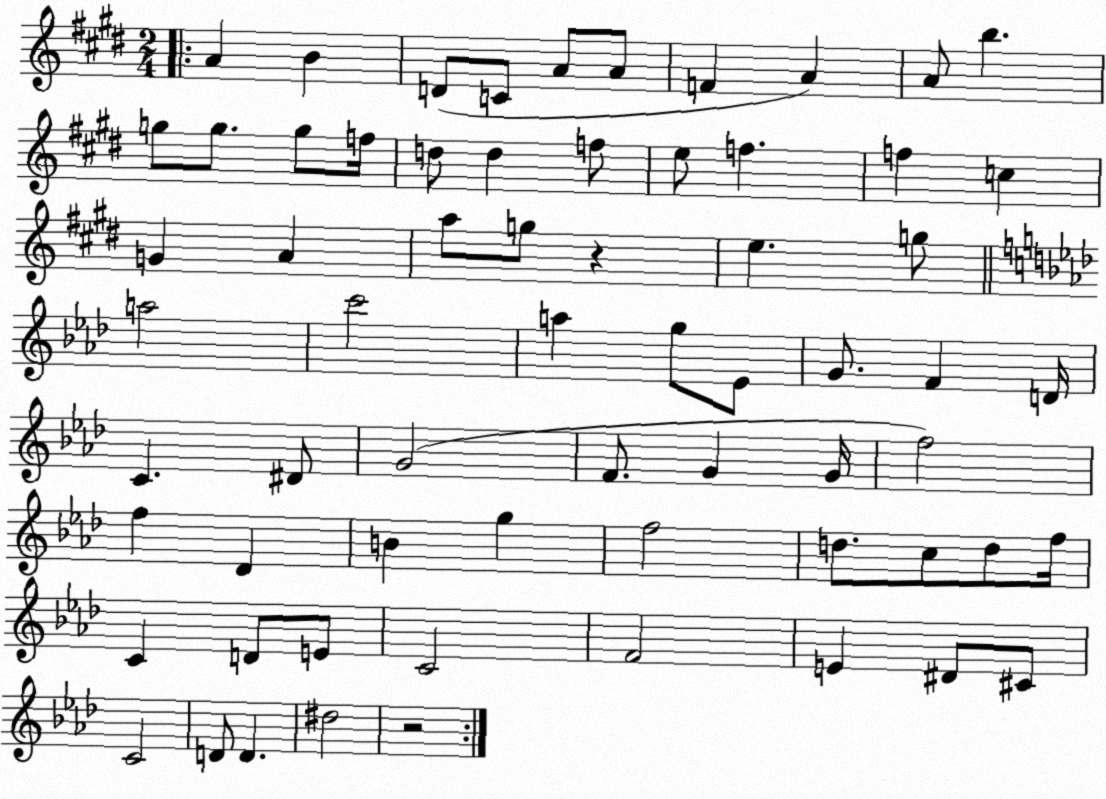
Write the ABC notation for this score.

X:1
T:
M:2/4
L:1/8
K:E
|: A2 B2 | (=D =C A A | =F2 A2) | A b3 |
=g =g3/2 =g =f/2 | =d =d2 =f | e =f3 | =f2 =c2 |
=G2 A2 | a =g z2 | e3 =g ||
K:Ab
=a4 | c'4 | =a2 g E | G3/2 F2 =D/2 |
C3 ^D | (G4 | F3/2 G2 G/2 | f4) |
f2 D2 | =B2 g2 | f4 | =d3/2 c =d f/2 |
C2 =D =E | C4 | F4 | =E2 ^D ^C |
C4 | =D =D3 | ^d4 | z4 :|